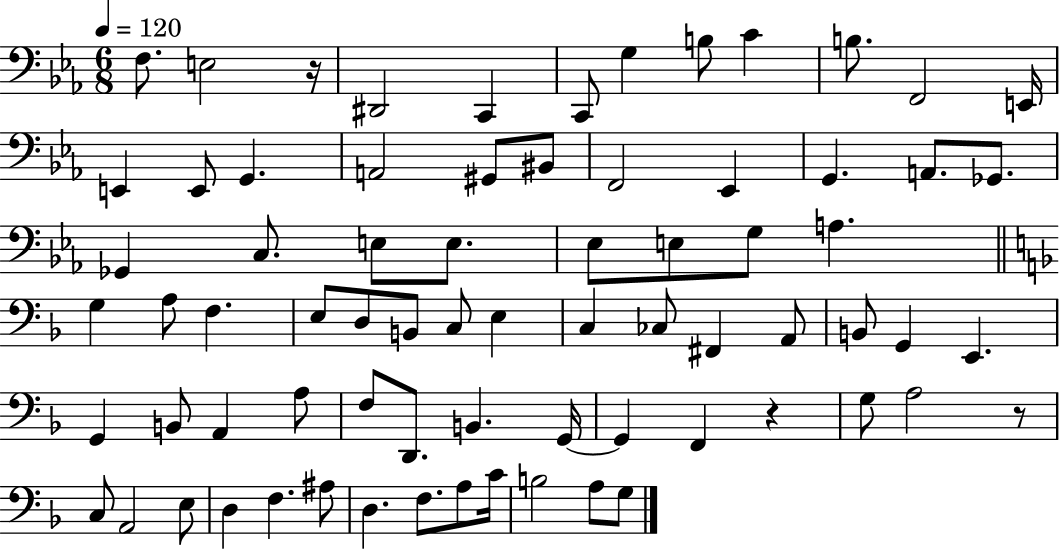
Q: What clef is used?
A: bass